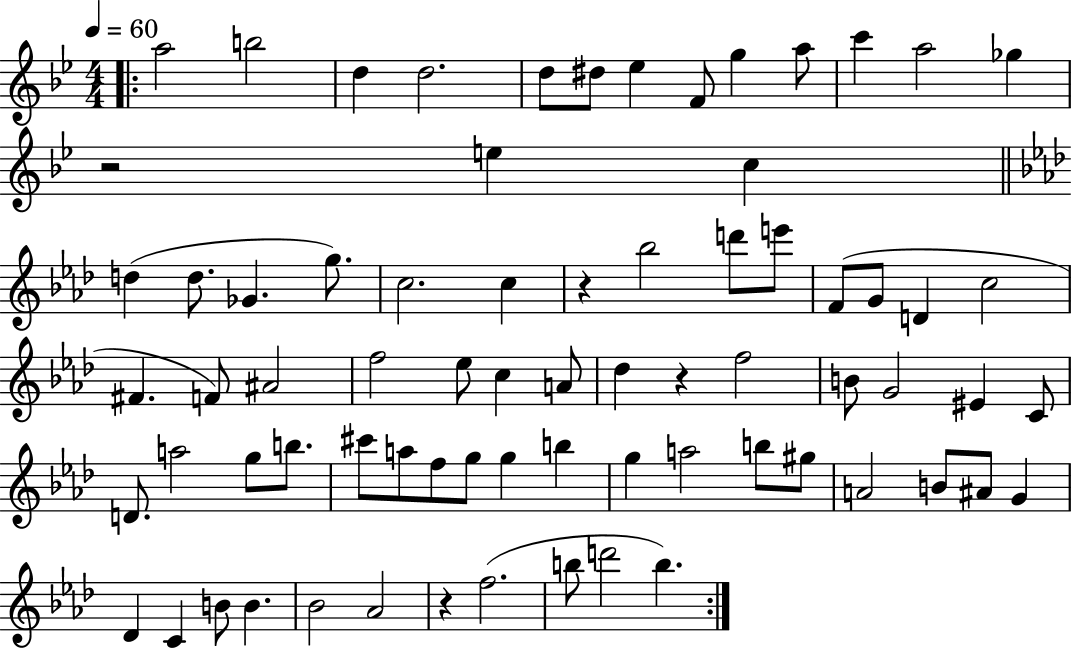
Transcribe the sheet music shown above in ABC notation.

X:1
T:
M:4/4
L:1/8
Q:1/4=60
K:Bb
|: a4 =b4 | d2 d6 | d ^d e2 F g2 a | c'2 a4 _g2 |
z4 =e2 c2 ||
K:Ab
(=d2 =d3/2 _G3 =g3/2) | c6 c2 | z2 b4 =d' =e' | (F G =D2 c4 |
^F3 =F) ^A4 | f4 e c2 =A | d2 z2 f4 | =B G4 ^E2 C |
=D3/2 =a4 g =b3/2 | ^c' =a f g g2 =b2 | g2 =a4 =b ^g | =A4 =B ^A G2 |
D2 C2 =B =B3 | B4 A4 | z2 (f6 | =b =d'4 =b3) :|